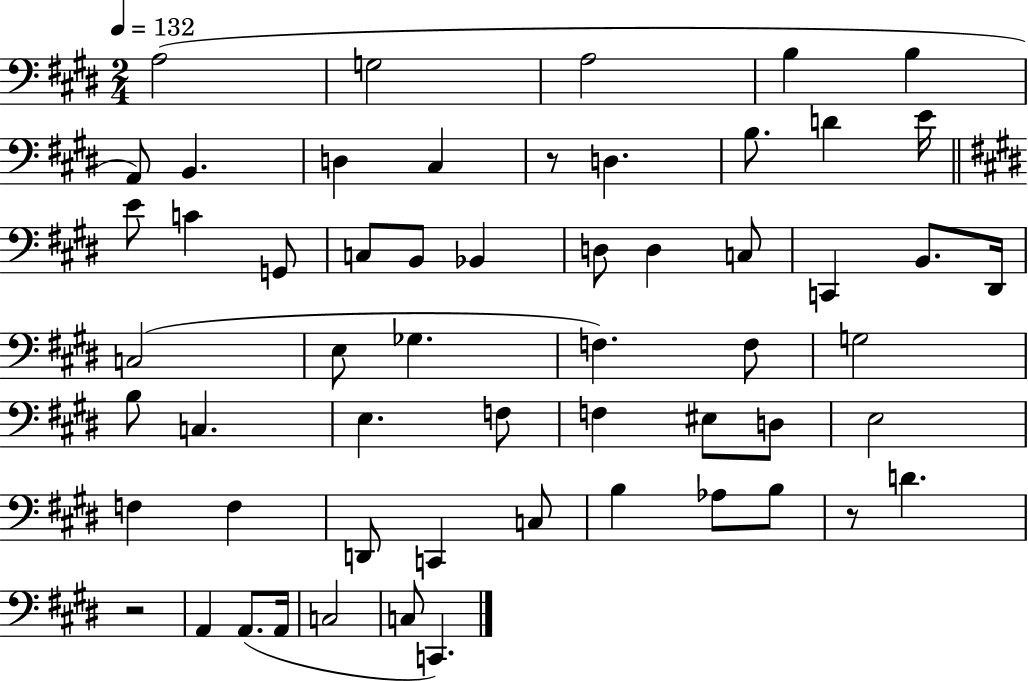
{
  \clef bass
  \numericTimeSignature
  \time 2/4
  \key e \major
  \tempo 4 = 132
  a2( | g2 | a2 | b4 b4 | \break a,8) b,4. | d4 cis4 | r8 d4. | b8. d'4 e'16 | \break \bar "||" \break \key e \major e'8 c'4 g,8 | c8 b,8 bes,4 | d8 d4 c8 | c,4 b,8. dis,16 | \break c2( | e8 ges4. | f4.) f8 | g2 | \break b8 c4. | e4. f8 | f4 eis8 d8 | e2 | \break f4 f4 | d,8 c,4 c8 | b4 aes8 b8 | r8 d'4. | \break r2 | a,4 a,8.( a,16 | c2 | c8 c,4.) | \break \bar "|."
}